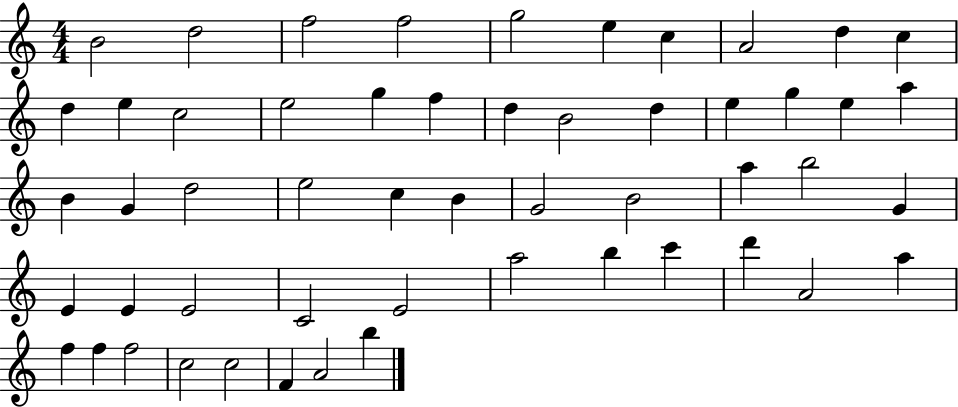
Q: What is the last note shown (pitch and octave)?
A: B5